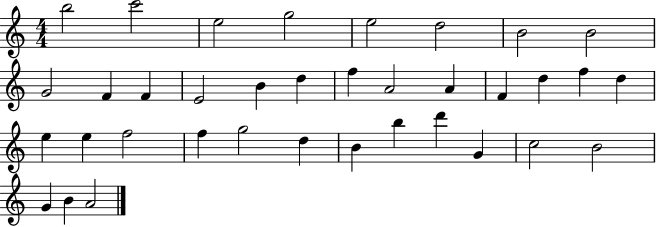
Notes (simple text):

B5/h C6/h E5/h G5/h E5/h D5/h B4/h B4/h G4/h F4/q F4/q E4/h B4/q D5/q F5/q A4/h A4/q F4/q D5/q F5/q D5/q E5/q E5/q F5/h F5/q G5/h D5/q B4/q B5/q D6/q G4/q C5/h B4/h G4/q B4/q A4/h